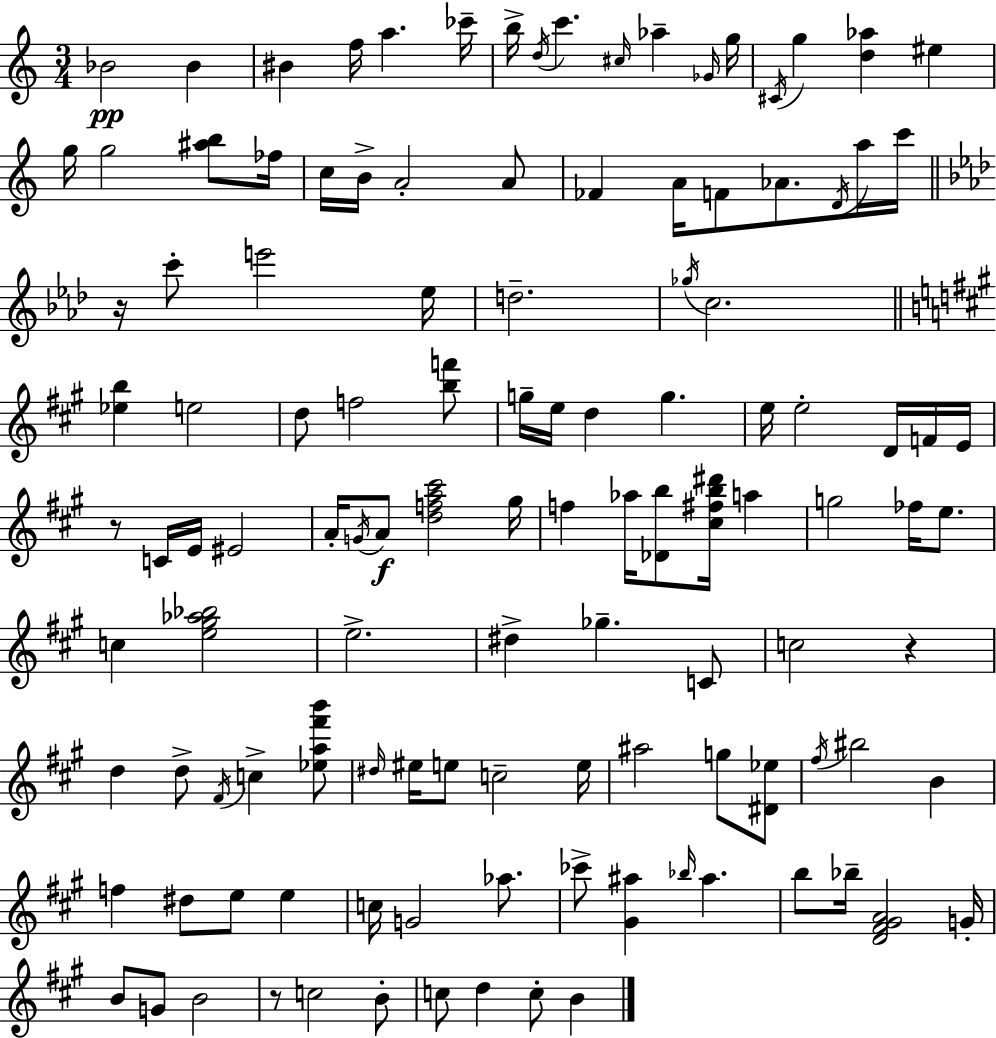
Bb4/h Bb4/q B#4/q F5/s A5/q. Cb6/s B5/s {D5/s} C6/q. {C#5/s} Ab5/q {Gb4/s} G5/s {C#4/s} G5/q [D5,Ab5]/q E#5/q G5/s G5/h [A#5,B5]/e Fb5/s C5/s B4/s A4/h A4/e Fb4/q A4/s F4/e Ab4/e. {D4/s} A5/s C6/s R/s C6/e E6/h Eb5/s D5/h. {Gb5/s} C5/h. [Eb5,B5]/q E5/h D5/e F5/h [B5,F6]/e G5/s E5/s D5/q G5/q. E5/s E5/h D4/s F4/s E4/s R/e C4/s E4/s E#4/h A4/s {G4/s} A4/e [D5,F5,A5,C#6]/h G#5/s F5/q Ab5/s [Db4,B5]/e [C#5,F#5,B5,D#6]/s A5/q G5/h Fb5/s E5/e. C5/q [E5,G#5,Ab5,Bb5]/h E5/h. D#5/q Gb5/q. C4/e C5/h R/q D5/q D5/e {F#4/s} C5/q [Eb5,A5,F#6,B6]/e {D#5/s} E#5/s E5/e C5/h E5/s A#5/h G5/e [D#4,Eb5]/e {F#5/s} B#5/h B4/q F5/q D#5/e E5/e E5/q C5/s G4/h Ab5/e. Cb6/e [G#4,A#5]/q {Bb5/s} A#5/q. B5/e Bb5/s [D4,F#4,G#4,A4]/h G4/s B4/e G4/e B4/h R/e C5/h B4/e C5/e D5/q C5/e B4/q